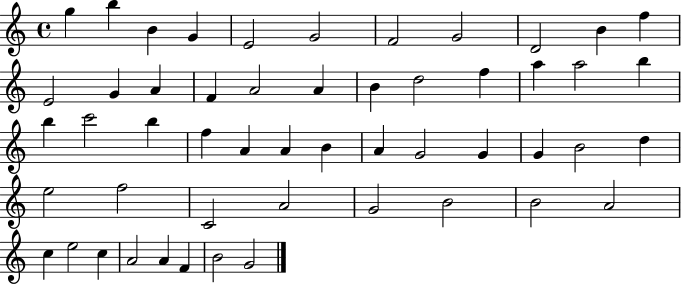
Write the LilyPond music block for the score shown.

{
  \clef treble
  \time 4/4
  \defaultTimeSignature
  \key c \major
  g''4 b''4 b'4 g'4 | e'2 g'2 | f'2 g'2 | d'2 b'4 f''4 | \break e'2 g'4 a'4 | f'4 a'2 a'4 | b'4 d''2 f''4 | a''4 a''2 b''4 | \break b''4 c'''2 b''4 | f''4 a'4 a'4 b'4 | a'4 g'2 g'4 | g'4 b'2 d''4 | \break e''2 f''2 | c'2 a'2 | g'2 b'2 | b'2 a'2 | \break c''4 e''2 c''4 | a'2 a'4 f'4 | b'2 g'2 | \bar "|."
}